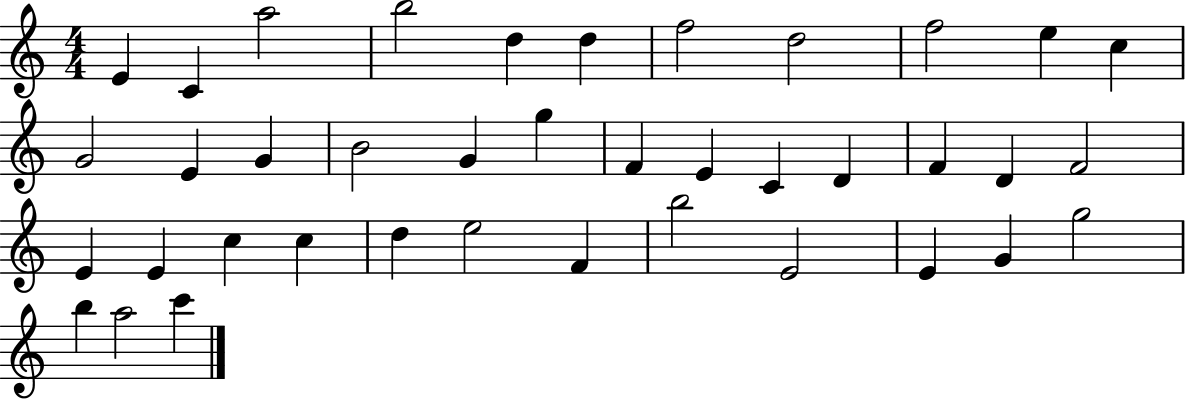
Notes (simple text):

E4/q C4/q A5/h B5/h D5/q D5/q F5/h D5/h F5/h E5/q C5/q G4/h E4/q G4/q B4/h G4/q G5/q F4/q E4/q C4/q D4/q F4/q D4/q F4/h E4/q E4/q C5/q C5/q D5/q E5/h F4/q B5/h E4/h E4/q G4/q G5/h B5/q A5/h C6/q